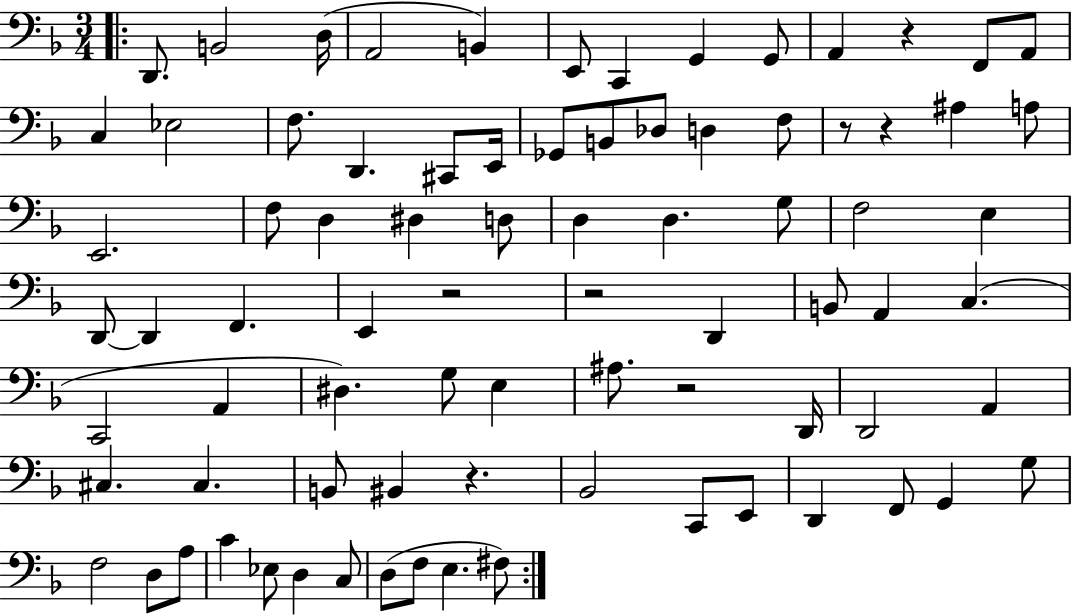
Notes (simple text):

D2/e. B2/h D3/s A2/h B2/q E2/e C2/q G2/q G2/e A2/q R/q F2/e A2/e C3/q Eb3/h F3/e. D2/q. C#2/e E2/s Gb2/e B2/e Db3/e D3/q F3/e R/e R/q A#3/q A3/e E2/h. F3/e D3/q D#3/q D3/e D3/q D3/q. G3/e F3/h E3/q D2/e D2/q F2/q. E2/q R/h R/h D2/q B2/e A2/q C3/q. C2/h A2/q D#3/q. G3/e E3/q A#3/e. R/h D2/s D2/h A2/q C#3/q. C#3/q. B2/e B#2/q R/q. Bb2/h C2/e E2/e D2/q F2/e G2/q G3/e F3/h D3/e A3/e C4/q Eb3/e D3/q C3/e D3/e F3/e E3/q. F#3/e